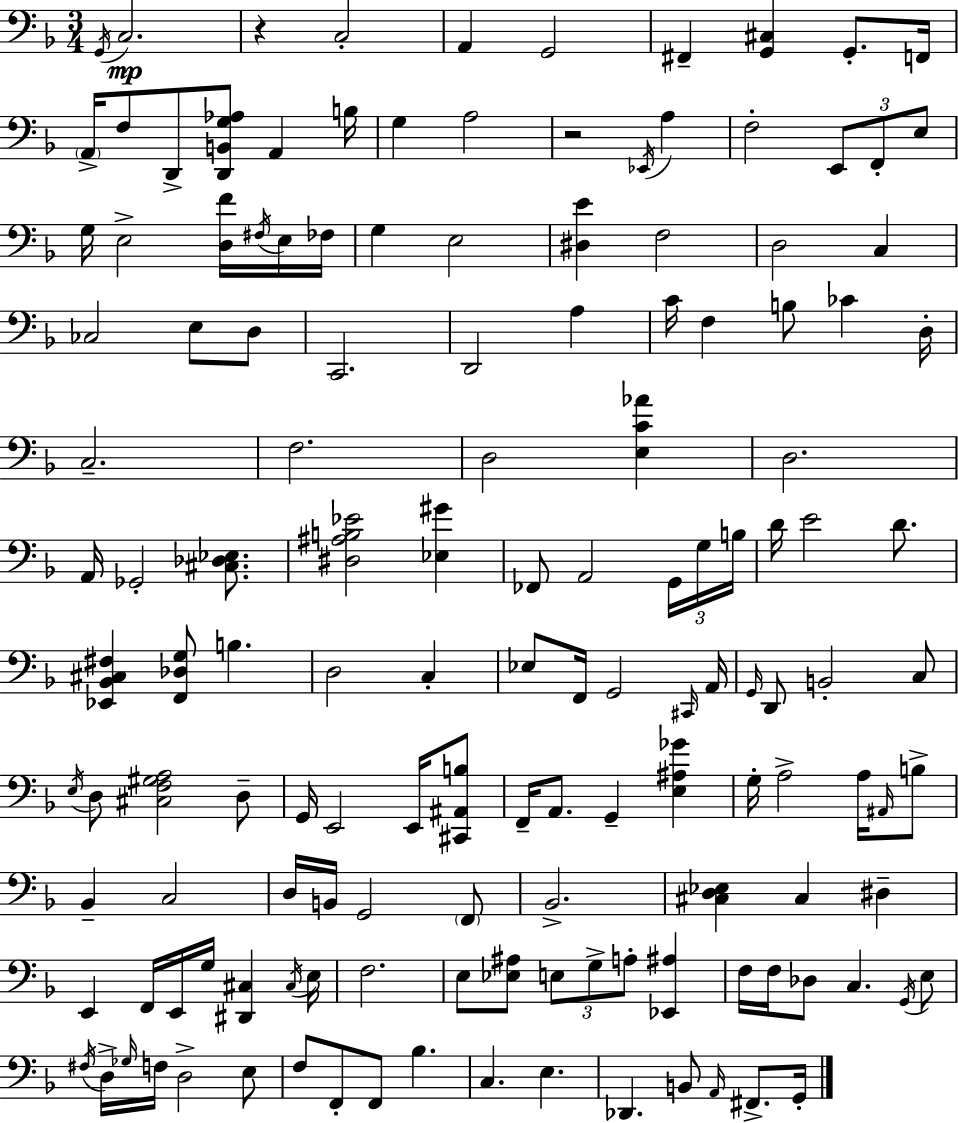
X:1
T:
M:3/4
L:1/8
K:Dm clef=bass
{/G,,/2} !mp!C,6 | z2 .C,4 | A,,2 G,,4 | !tenuto!^F,,2 [G,,^C,]2 .G,,3/2 =F,,/2 |
!accent!A,,/2 F, !accent!D,, [D,,=B,,G,_A,] =A,,2 =B,/2 | G,2 A,4 | z4 {/_E,,/2} A,2 | .F,4 (3E,, .F,, E, |
G,/2 !accent!E,4 [D,F]/2 {/^F,/2} E,/2 _F,/2 | G,2 E,4 | [^D,E]2 F,4 | D,4 C,2 |
_C,4 E, D, | C,,6 | D,,4 A,2 | C/2 F,2 =B, _C2 .D,/2 |
!tenuto!C,6 | F,6 | D,4 [E,C_A]2 | D,6 |
A,,/2 ._G,,4 [^C,_D,_E,]3/2 | [^D,^A,=B,_E]4 [_E,^G]2 | _F,, A,,4 (3G,,/2 G,/2 =B,/2 | D/2 E4 D3/2 |
[_E,,B,,^C,^F,]2 [=F,,_D,G,] =B,3 | D,4 .C,2 | _E, F,,/2 G,,4 {^C,,/2} A,,/2 | {G,,/2} D,, .=B,,4 C, |
{/E,/2} D, [^C,F,^G,A,]4 !tenuto!D, | G,,/2 E,,4 E,,/2 [^C,,^A,,=B,] | !tenuto!F,,/2 A,,3/2 !tenuto!G,,2 [E,^A,_G]2 | .G,/2 !accent!A,4 A,/2 {^A,,/2} !accent!=B, |
!tenuto!B,,2 C,4 | D,/2 =B,,/2 G,,4 F,, | !accent!B,,6 | [^C,D,_E,]2 ^C,2 !tenuto!^D,2 |
E,,2 F,,/2 E,,/2 G,/2 [^D,,^C,]2 {/^C,/2} E,/2 | F,6 | E, [_E,^A,] (3=E, !accent!G, .=A, [_E,,^A,]2 | F,/2 F,/2 _D, C,3 {/G,,/2} E, |
{/^F,/2} !accent!D,/2 {_G,/2} =F,/2 !accent!D,4 E, | F, .F,, F,, B,3 | C,3 E,3 | _D,,3 =B,, {A,,/2} !accent!^F,,3/2 .G,,/2 |]